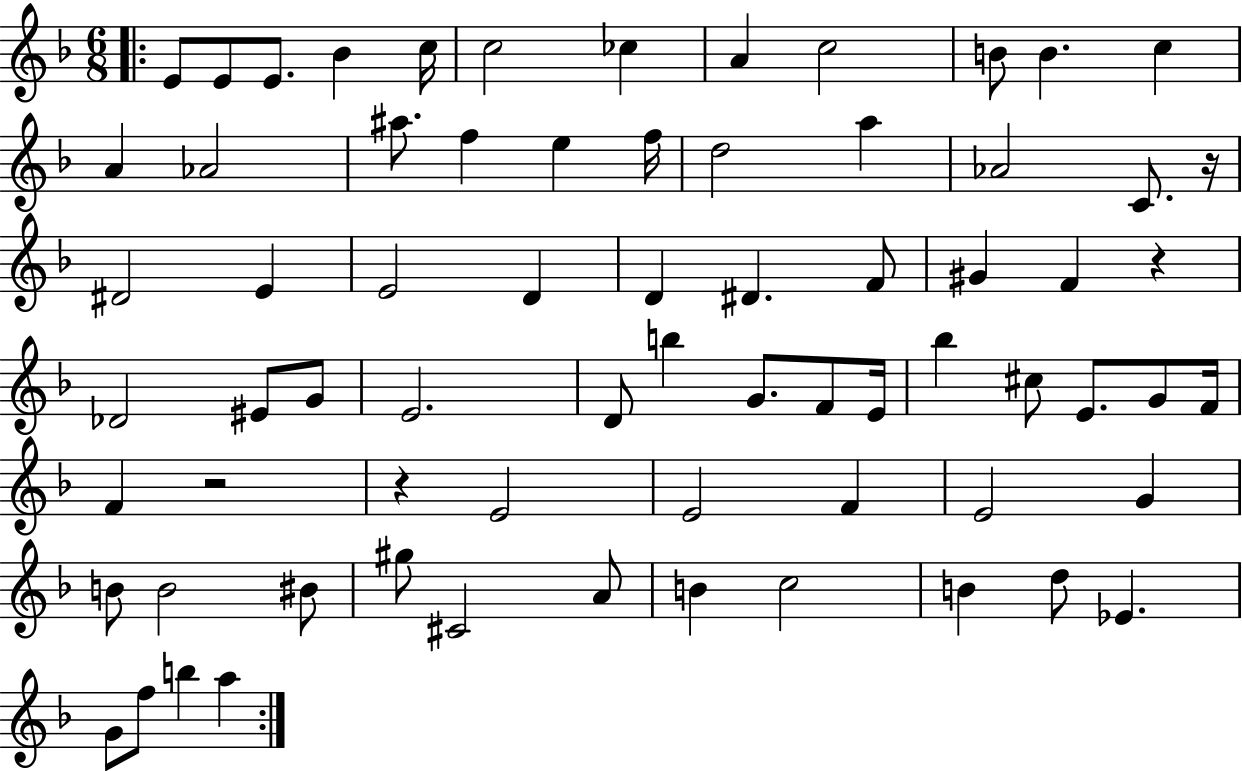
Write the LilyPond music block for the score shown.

{
  \clef treble
  \numericTimeSignature
  \time 6/8
  \key f \major
  \repeat volta 2 { \bar ".|:" e'8 e'8 e'8. bes'4 c''16 | c''2 ces''4 | a'4 c''2 | b'8 b'4. c''4 | \break a'4 aes'2 | ais''8. f''4 e''4 f''16 | d''2 a''4 | aes'2 c'8. r16 | \break dis'2 e'4 | e'2 d'4 | d'4 dis'4. f'8 | gis'4 f'4 r4 | \break des'2 eis'8 g'8 | e'2. | d'8 b''4 g'8. f'8 e'16 | bes''4 cis''8 e'8. g'8 f'16 | \break f'4 r2 | r4 e'2 | e'2 f'4 | e'2 g'4 | \break b'8 b'2 bis'8 | gis''8 cis'2 a'8 | b'4 c''2 | b'4 d''8 ees'4. | \break g'8 f''8 b''4 a''4 | }
}